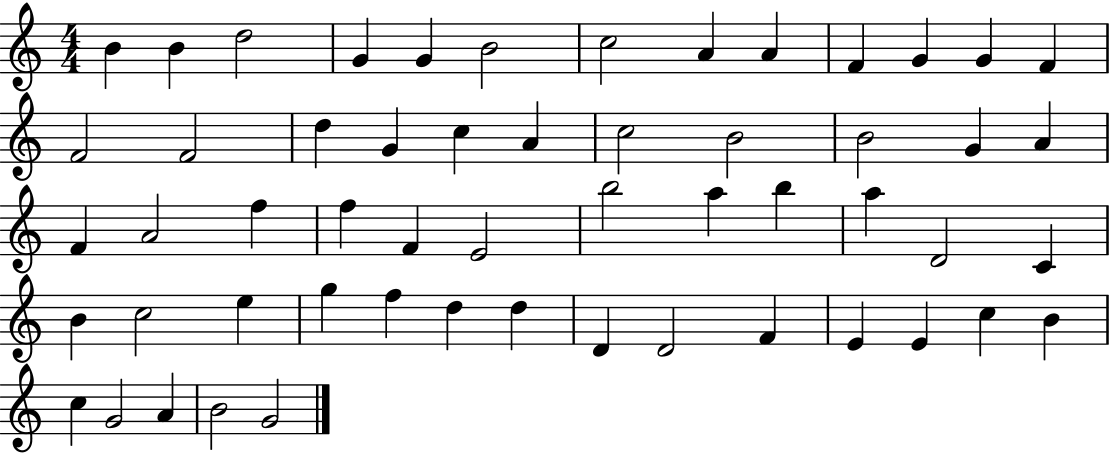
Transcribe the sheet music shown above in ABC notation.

X:1
T:
M:4/4
L:1/8
K:C
B2 B2 d4 | G2 G2 B4 | c4 A2 A2 | F2 G2 G2 F2 |
F4 F4 | d2 G2 c2 A2 | c4 B4 | B4 G2 A2 |
F2 A4 f2 | f2 F2 E4 | b4 a2 b2 | a2 D4 C2 |
B2 c4 e2 | g2 f2 d2 d2 | D2 D4 F2 | E2 E2 c2 B2 |
c2 G4 A2 | B4 G4 |]